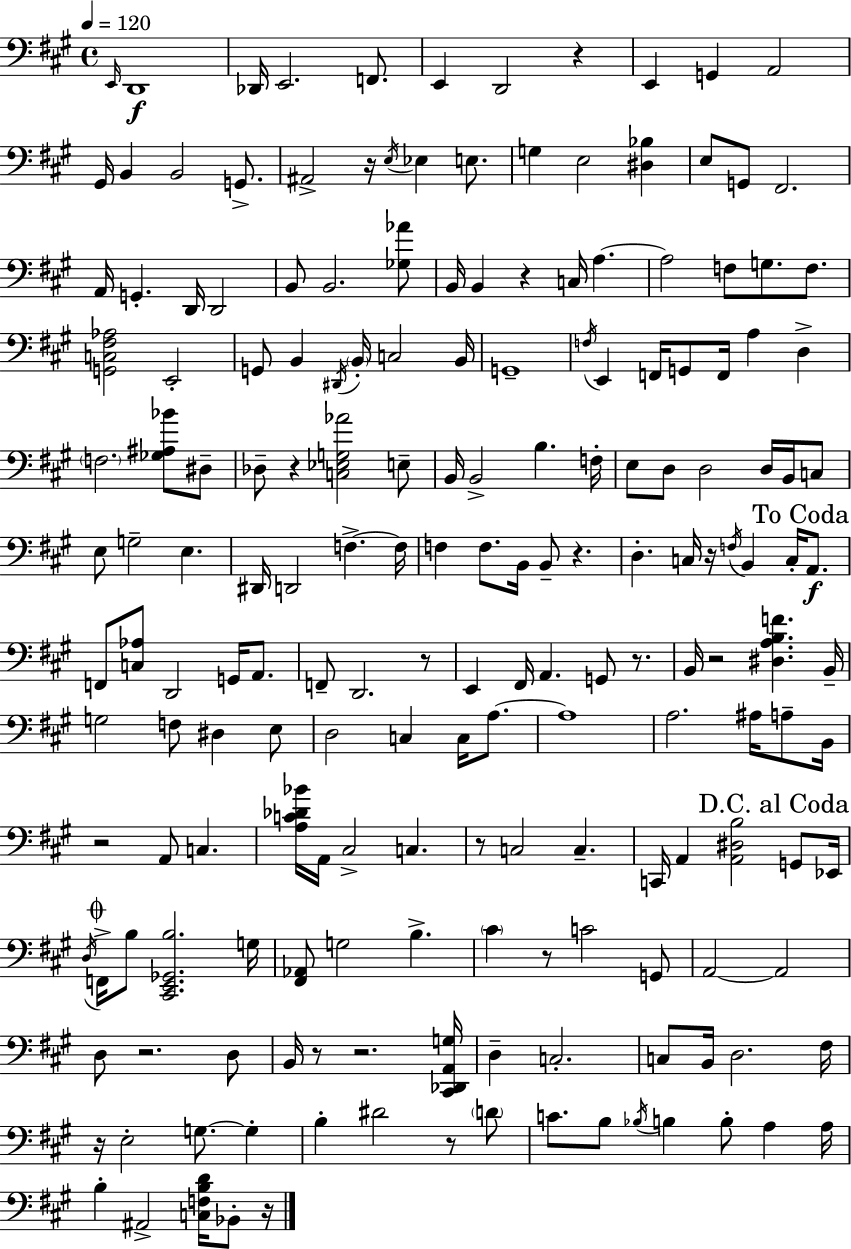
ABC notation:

X:1
T:
M:C
L:1/8
Q:1/4=120
K:A clef=bass
{E,,/2} !f!D,,8 | _D,,/2 E,,6 =F,,3/2 | E,,2 D,,4 z2 | E,,2 =G,,2 A,,4 |
G,,/2 B,,2 B,,4 !accent!=G,,3/2 | !accent!^A,,4 z/2 {/E,/2} _E,2 =E,3/2 | =G,2 E,4 [^D,_B,]2 | E, =G,, F,,6 |
A,,/2 .=G,,3 D,,/2 D,,4 | B,, B,,6 [_G,_A] | B,,/2 B,,2 z2 =C,/2 A,3- | A,4 =F, =G,3/2 =F,3/2 |
[=G,,=C,F,_A,]4 .E,,4 | =G,, B,,2 {/^D,,/2} .B,,/2 =C,4 B,,/2 | !tenuto!=G,,8 | {/=F,/2} E,,2 =F,,/2 =G,, =F,,/2 A,2 !accent!D,2 |
=F,6 [_G,^A,_B] !tenuto!^D, | !tenuto!_D, z2 [=C,_E,=G,_A]4 !tenuto!=E, | B,,/2 !accent!B,,4 B,3 .=F,/2 | E, D, D,4 D,/2 B,,/2 =C, |
E, !tenuto!=G,4 E,3 | ^D,,/2 =D,,4 !accent!=F,3- =F,/2 | =F,2 =F,3/2 B,,/2 !tenuto!B,, z3 | .D,3 =C,/2 z/2 {/=F,/2} B,,2 .=C,/2 !f!A,,3/2 "^To Coda"|
=F,, [=C,_A,] D,,4 =G,,/2 =A,,3/2 | !tenuto!=F,, D,,6 z | E,,2 F,,/2 A,,3 =G,, z3/2 | B,,/2 z4 [^D,A,B,=F]3 !tenuto!B,,/2 |
=G,4 =F, ^D,2 E, | D,4 =C,2 =C,/2 A,3/2- | A,8 | A,6 ^A,/2 !tenuto!=A, B,,/2 |
z4 A,, =C,3 | [A,=C_D_B]/2 A,,/2 !accent!^C,4 =C,3 | z =C,4 !tenuto!=C,3 | =C,,/2 A,,2 [A,,^D,B,]4 =G,, _E,,/2 "^D.C. al Coda"|
{/D,/2} !coda!!accent!=F,,/2 B, [C,,E,,_G,,B,]6 =G,/2 | [F,,_A,,] =G,4 !accent!B,3 | C2 z =C4 =G,, | A,,4- A,,4 |
D, z6 D, | B,,/2 z z6 [C,,_D,,A,,=G,]/2 | !tenuto!D,2 .=C,6 | =C, B,,/2 D,6 F,/2 |
z/2 .E,4 =G,3/2- .=G,2 | .B,2 ^D4 z =D | =C3/2 B, {/_B,/2} =B,2 .=B, A,2 A,/2 | .B,2 !accent!^A,,4 [=C,=F,B,D]/2 ._B,, z/2 |]